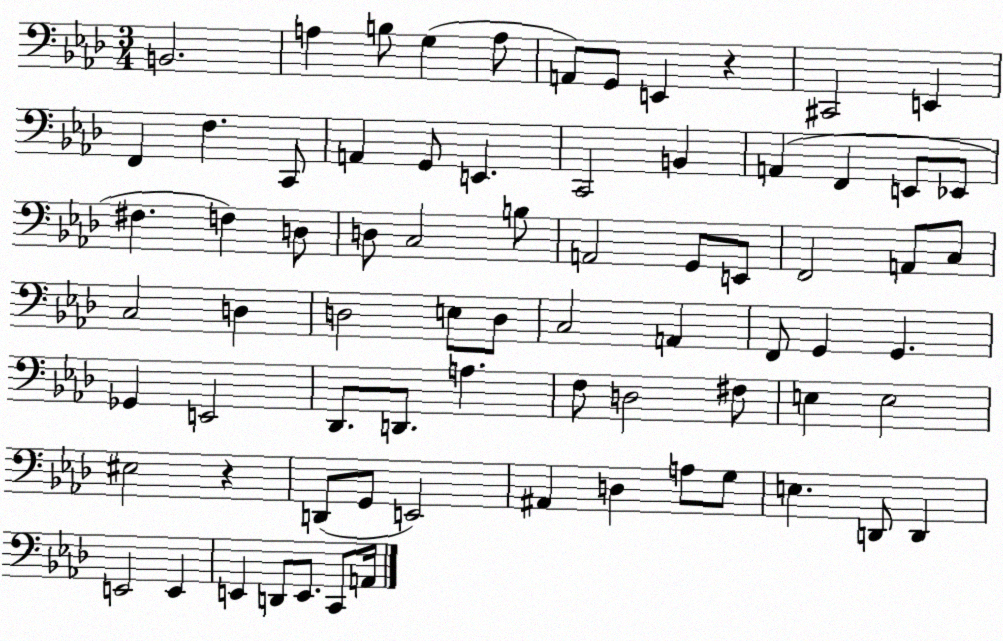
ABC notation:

X:1
T:
M:3/4
L:1/8
K:Ab clef=bass
=B,,6 | =A,2 =B, (G,2 =A, | =A,,) G,, =E,,2 z2 | ^C,,4 =E,,2 |
F,,2 F,3 C,, | =A,,2 G,, =E,,3 | C,,4 =B,,2 | (=A,,2 F,,2 =E,, _E,, |
^F,3 =F,2) =D, | =D, C,4 =B, | =A,,4 G,, =E,, | F,,4 =A,, C, |
C,4 =D,2 | =D,4 =E, =D, | C,4 =A,,2 | F,, G,,2 G,,3 |
_G,,2 =E,,4 | D,,3/2 =D,,3/2 =A,3 | F, =D,4 ^F, | =E,2 =E,4 |
^E,4 z2 | (=D,, G,, =E,,4) | ^A,,2 =D,2 =A, G, | =E,3 =D,, =D,,2 |
=E,,4 =E,,2 | =E,,2 =D,, =E,,3/2 C,, =A,,/2 |]